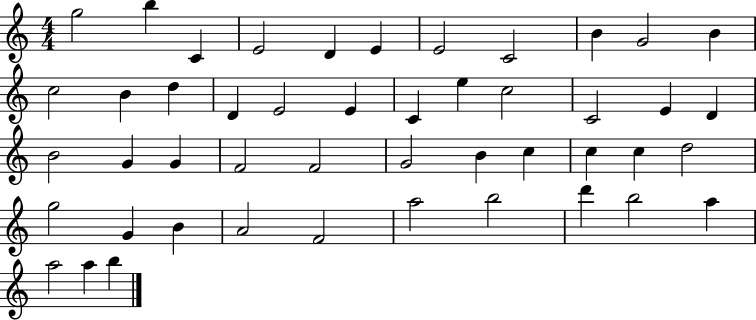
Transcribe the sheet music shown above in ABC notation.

X:1
T:
M:4/4
L:1/8
K:C
g4 b2 C2 | E4 D2 E2 | E4 C4 | B2 G4 B2 |
c4 B2 d2 | D2 E4 E2 | C2 e2 c4 | C4 E2 D2 |
B4 G2 G2 | F4 F4 | G4 B2 c2 | c2 c2 d4 |
g4 G2 B2 | A4 F4 | a4 b4 | d'2 b4 a2 |
a4 a2 b2 |]